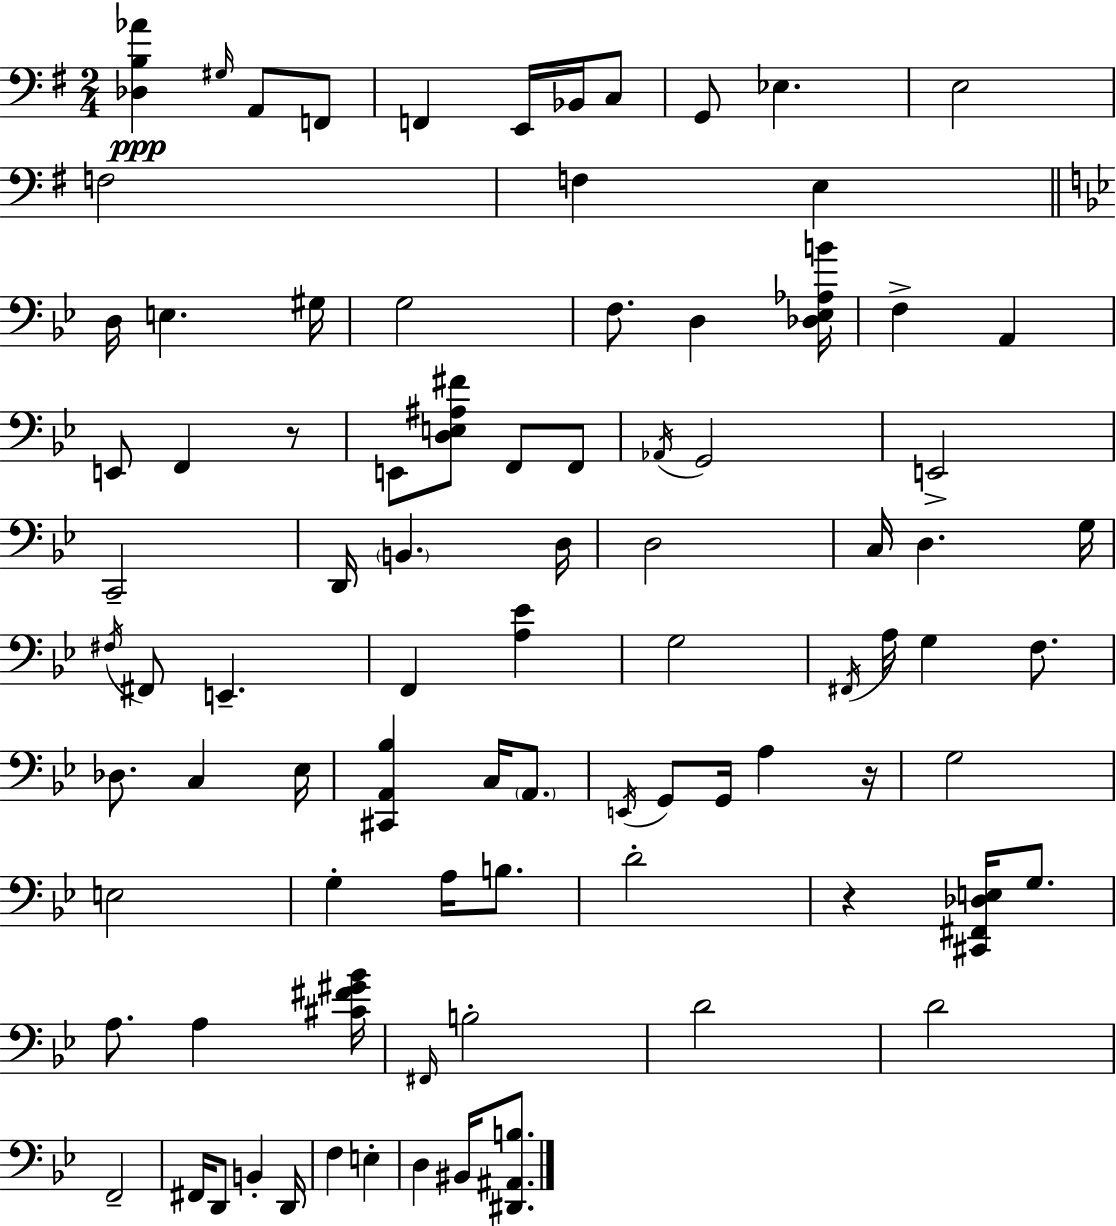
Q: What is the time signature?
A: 2/4